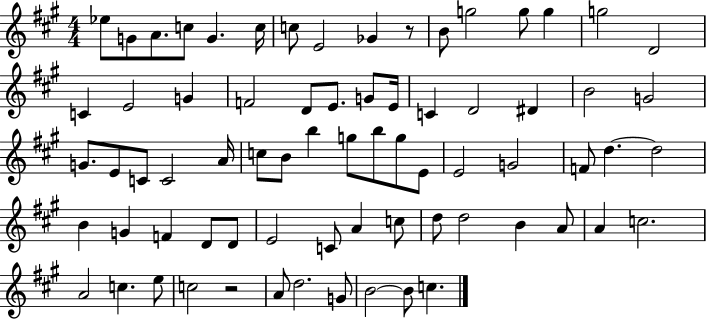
X:1
T:
M:4/4
L:1/8
K:A
_e =G A3/2 =c =G3 =c/2 | =c E4 _G2 z | B =g4 =g =g2 | =g4 D4 |
=C2 E4 =G2 | =F4 D E3/2 =G E/2 | =C2 D4 ^D2 | B4 =G4 |
=G3/2 E =C =C4 A/2 | =c B b2 =g b =g E | E4 =G4 | =F d3- d4 |
B2 =G2 =F2 D D | E4 =C A2 =c | d d4 B2 A | A2 =c6 |
A4 =c3 e | =c4 z4 | A d6 =G | B4- B =c3 |]